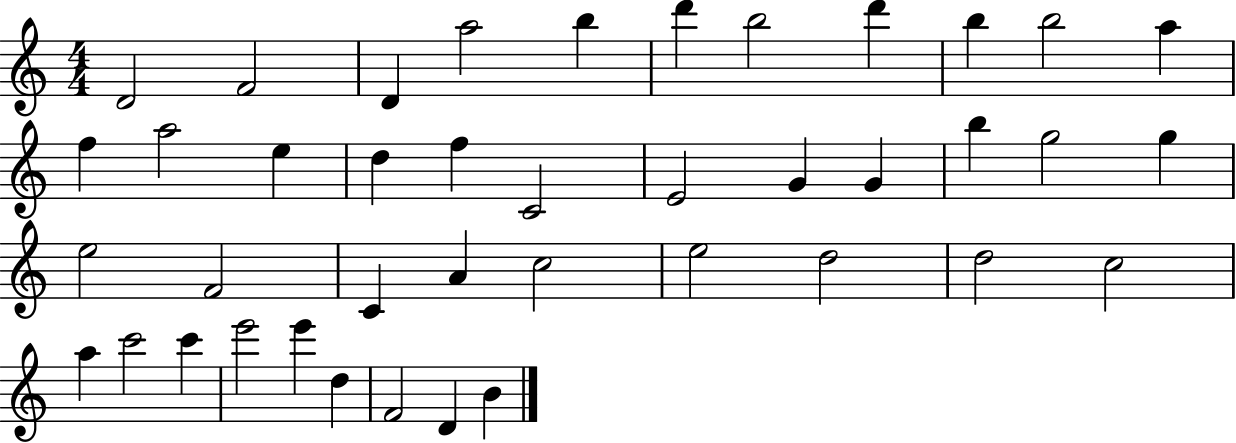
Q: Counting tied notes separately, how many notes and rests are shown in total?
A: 41